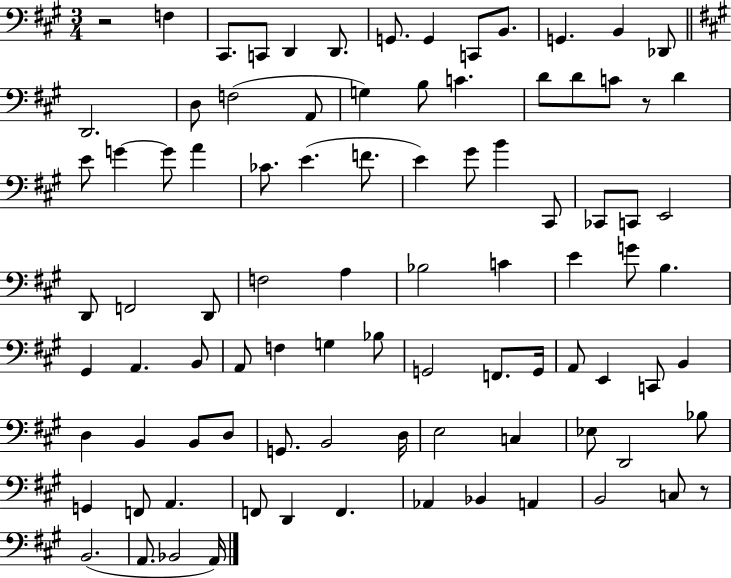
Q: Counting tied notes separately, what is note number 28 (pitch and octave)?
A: Cb4